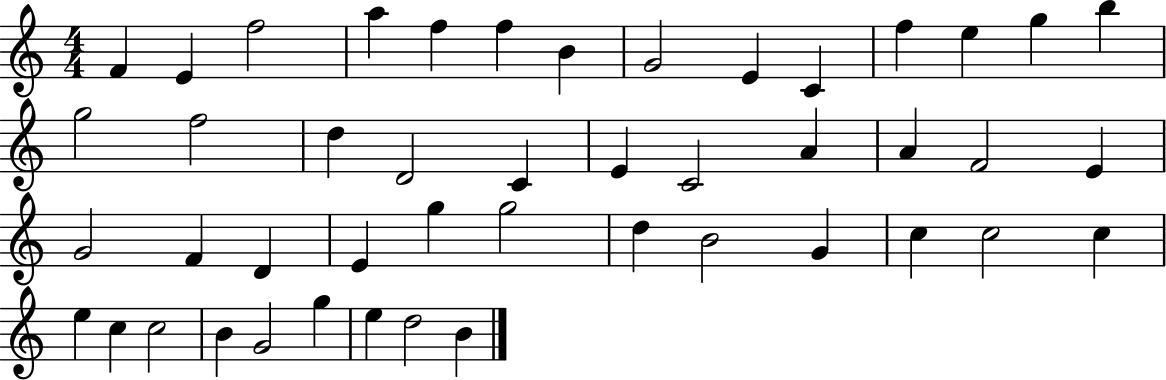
{
  \clef treble
  \numericTimeSignature
  \time 4/4
  \key c \major
  f'4 e'4 f''2 | a''4 f''4 f''4 b'4 | g'2 e'4 c'4 | f''4 e''4 g''4 b''4 | \break g''2 f''2 | d''4 d'2 c'4 | e'4 c'2 a'4 | a'4 f'2 e'4 | \break g'2 f'4 d'4 | e'4 g''4 g''2 | d''4 b'2 g'4 | c''4 c''2 c''4 | \break e''4 c''4 c''2 | b'4 g'2 g''4 | e''4 d''2 b'4 | \bar "|."
}